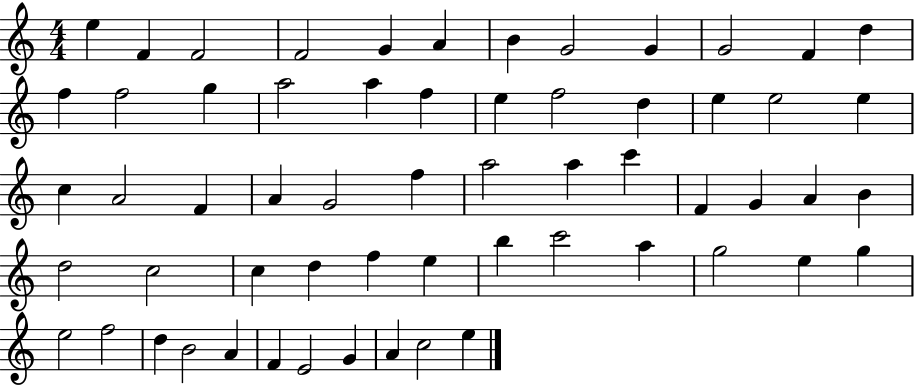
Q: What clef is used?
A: treble